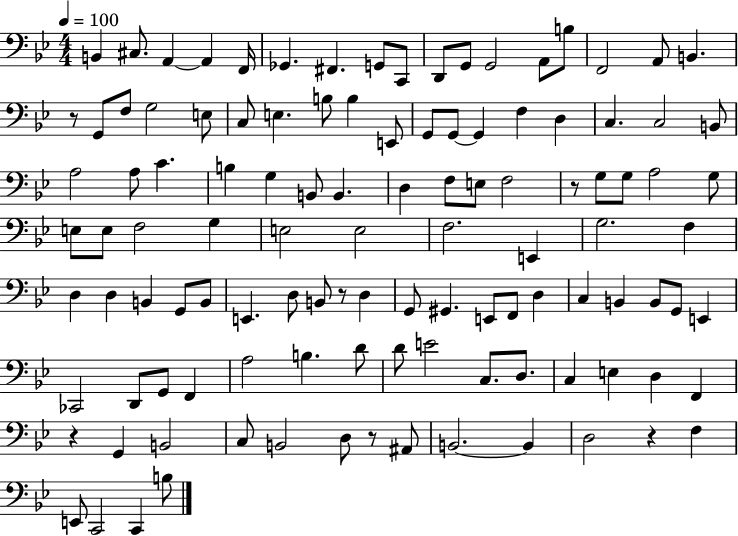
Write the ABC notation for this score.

X:1
T:
M:4/4
L:1/8
Q:1/4=100
K:Bb clef=bass
=B,,2 ^C,3/2 A,,2- A,,2 F,,/2 | _G,,3 ^F,,3 =G,, C,, | D,, G,, G,,4 A,, =B, | F,,4 A,, =B,,3 |
z G,, F, G,4 =E, | C, =E,3 =B, =B,2 =E,, | G,, G,,- G,,2 F,2 D,2 | C,3 C,4 =B,, |
A,4 A, C3 | =B,2 G,2 =B,, =B,,3 | D,2 F, =E, F,4 | z G, G, A,4 G, |
=E, =E, F,4 G,2 | =E,4 =E,4 | F,6 =E,,2 | G,6 F,2 |
D,2 D,2 =B,,2 G,, =B,, | =E,,3 D, =B,, z D,2 | G,, ^G,,3 =E,, F,, D,2 | C,2 =B,,2 =B,, G,, =E,,2 |
_C,,4 D,, G,, F,,2 | A,4 =B,3 D | D =E4 C,3/2 D,3/2 | C,2 =E,2 D,2 F,,2 |
z2 G,,2 =B,,4 | C, =B,,4 D, z ^A,, | =B,,6- =B,,2 | D,4 z2 F,2 |
=E,, C,,4 C,,2 =B, |]